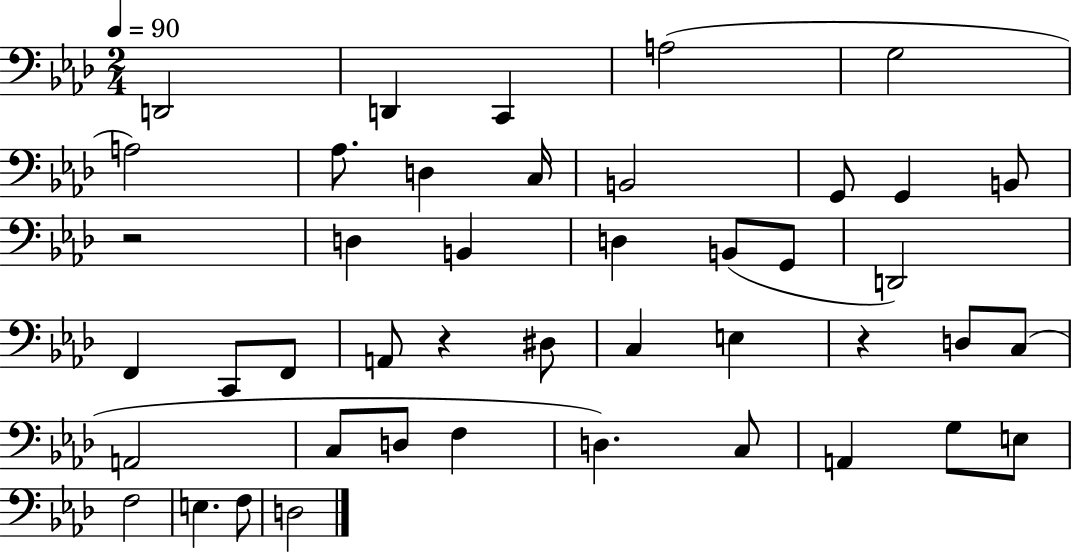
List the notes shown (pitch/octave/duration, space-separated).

D2/h D2/q C2/q A3/h G3/h A3/h Ab3/e. D3/q C3/s B2/h G2/e G2/q B2/e R/h D3/q B2/q D3/q B2/e G2/e D2/h F2/q C2/e F2/e A2/e R/q D#3/e C3/q E3/q R/q D3/e C3/e A2/h C3/e D3/e F3/q D3/q. C3/e A2/q G3/e E3/e F3/h E3/q. F3/e D3/h